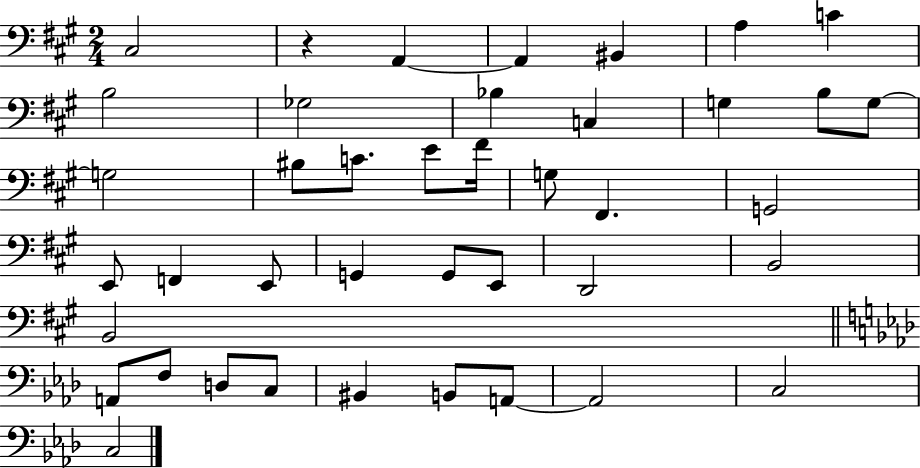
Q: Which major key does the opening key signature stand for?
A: A major